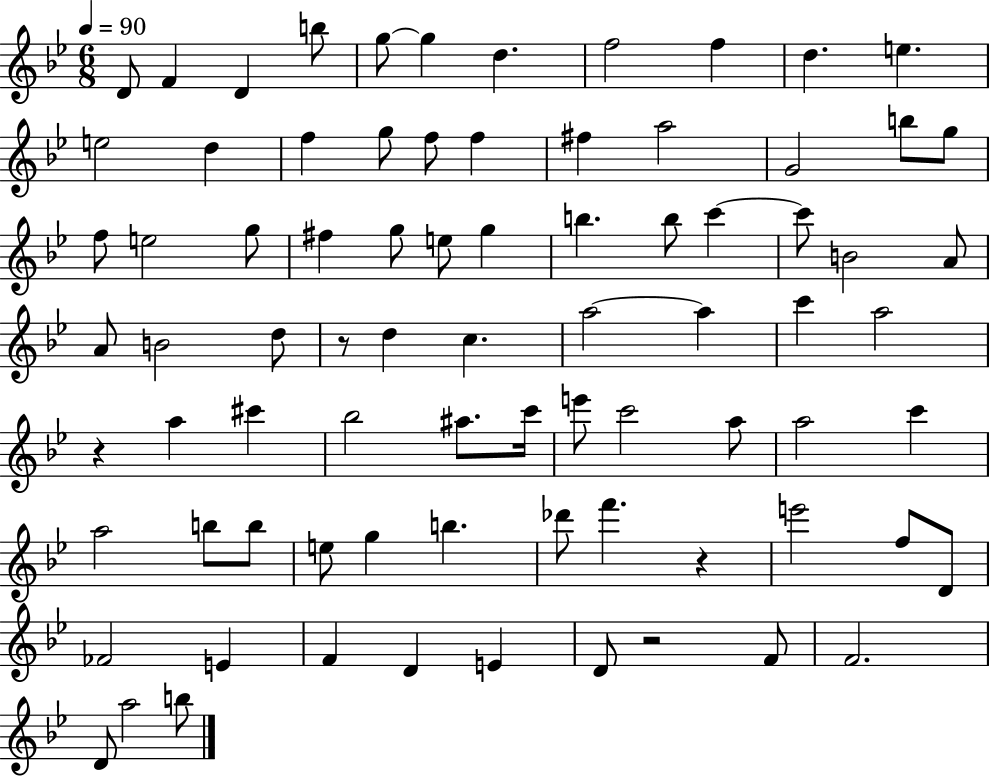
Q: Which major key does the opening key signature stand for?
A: Bb major